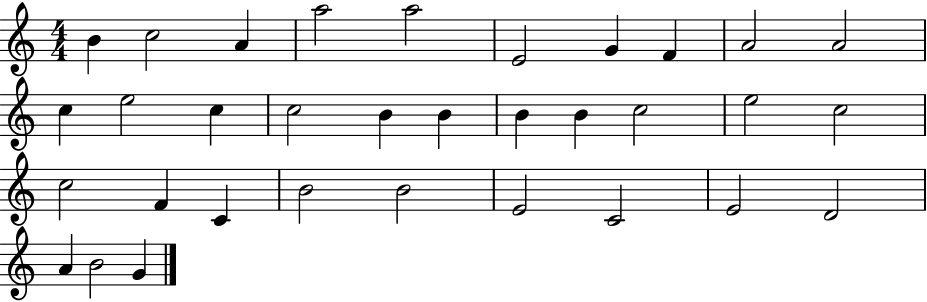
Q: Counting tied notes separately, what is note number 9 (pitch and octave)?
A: A4